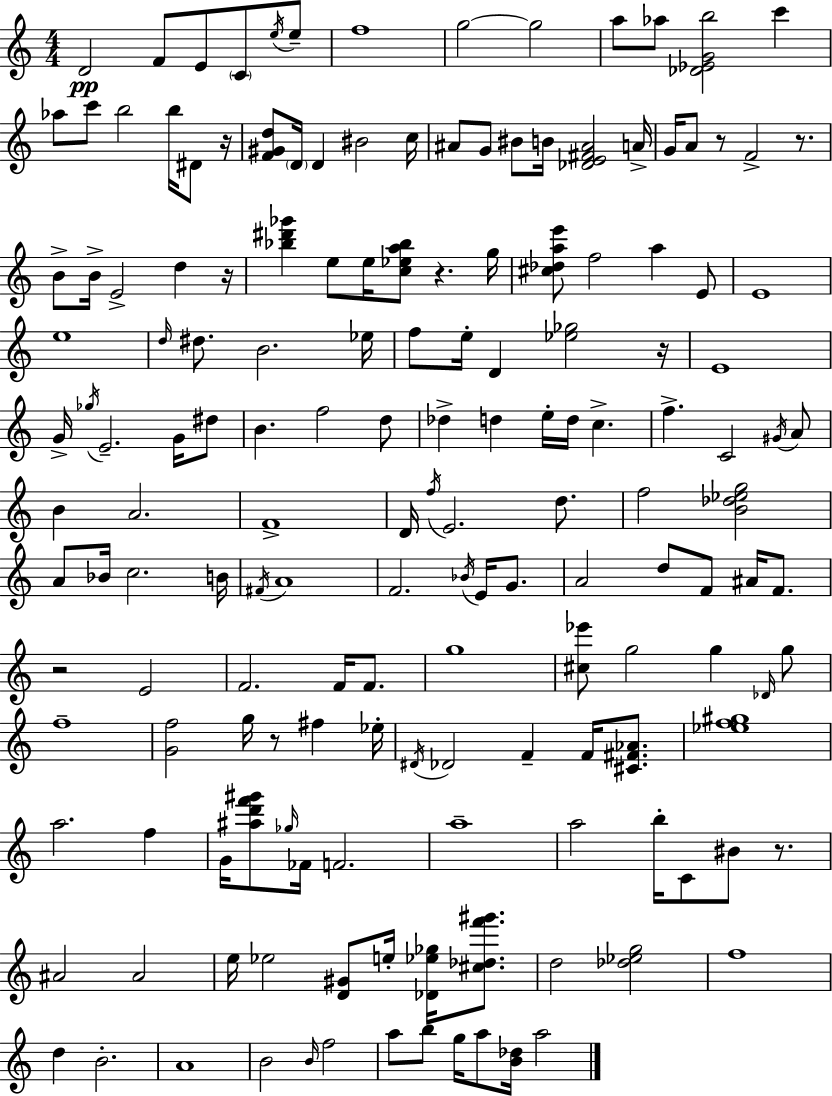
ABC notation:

X:1
T:
M:4/4
L:1/8
K:C
!pp!D4 F E C {/e/2} !tenuto!e | f8 | g4- g4 | a _a [_D_EGb]4 c'2 |
_a c' b4 b/2 ^D z/2 | [F^Gd] D/2 D2 ^B4 c/2 | ^A G ^B =B/2 [_DE^F^A]4 !accent!=A/2 | G/2 A z !accent!F4 z3/2 |
!accent!B !accent!B/2 !accent!E4 d2 z/2 | [_b^d'_g']2 e e/2 [c_ea_b] z3 =g/2 | [^c_dae'] f4 a2 E | E8 |
e8 | {d/2} ^d3/2 B6 _e/2 | f .e/2 D2 [_e_g]4 z/2 | E8 |
!accent!G/2 {/_g/2} !tenuto!E6 =G/2 ^d | B3 f4 d | !accent!_d2 =d2 .e/2 =d/2 !accent!c3 | !accent!f3 C4 {/^G/2} A |
B2 A6 | !accent!F8 | D/2 {/f/2} E6 d3/2 | f4 [B_d_eg]4 |
A _B/2 c6 =B/2 | {/^F/2} A8 | F6 {/_B/2} E/2 G3/2 | A4 d F ^A/2 F3/2 |
z4 E4 | F6 F/2 F3/2 | g8 | [^c_e'] g4 g2 {_D/2} g |
!tenuto!f8 | [Gf]4 g/2 z ^f2 ._e/2 | {/^D/2} _D4 !tenuto!F2 F/2 [^C^F_A]3/2 | [_ef^g]8 |
a6 f2 | G/2 [^ad'f'^g'] {_g/2} _F/2 =F6 | !tenuto!a8 | a4 .b/2 C ^B z3/2 |
^A4 ^A4 | e/2 _e4 [D^G] .=e/2 [_D_e_g]/2 [^c_df'^g']3/2 | d4 [_d_eg]4 | f8 |
d2 .B6 | A8 | B4 {B/2} f4 | a b g/2 a [B_d]/2 a4 |]